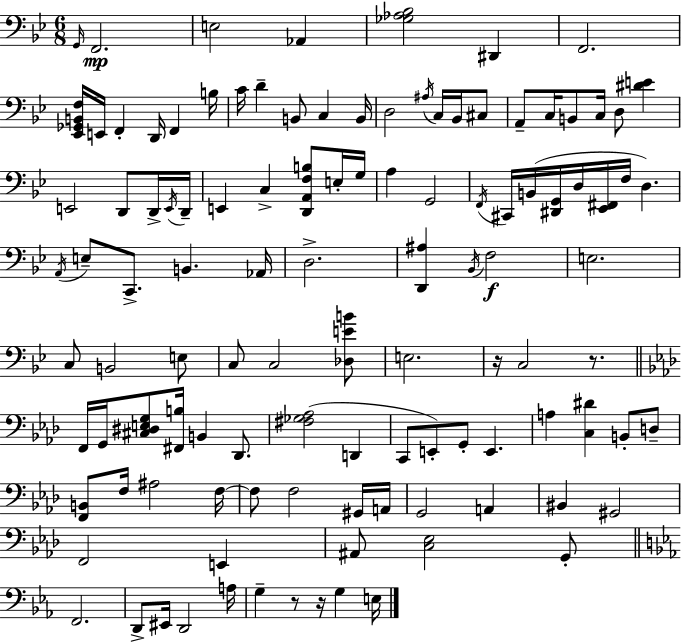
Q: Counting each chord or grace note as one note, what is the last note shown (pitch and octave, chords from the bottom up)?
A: E3